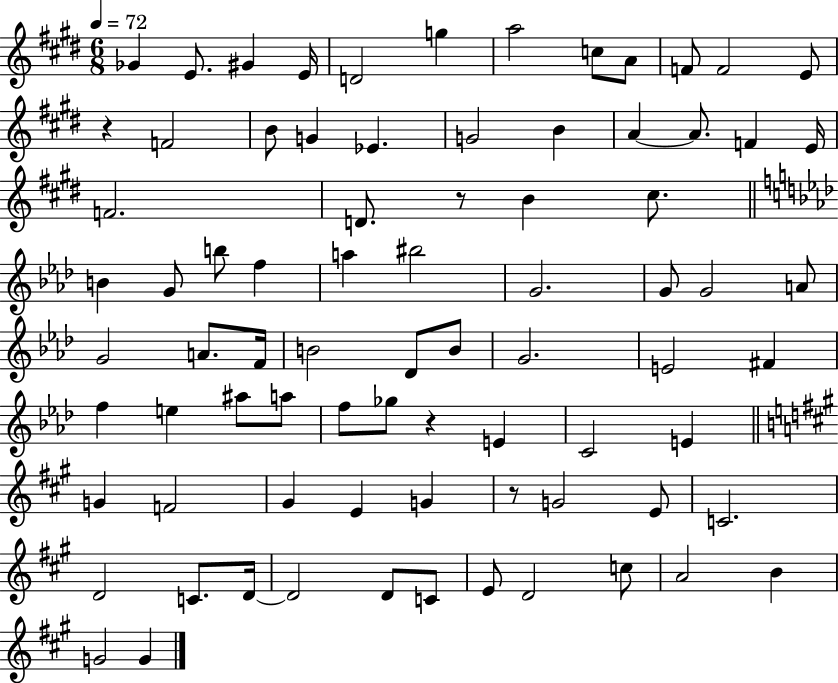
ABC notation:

X:1
T:
M:6/8
L:1/8
Q:1/4=72
K:E
_G2 E3/2 ^G2 E/2 | =D4 =g2 | a4 =c A | =F =F4 E |
z2 =F4 | B =G2 _E3 | =G4 B2 | A2- A3/2 =F2 E/2 |
=F6 | =D3/2 z B2 c3/2 ||
K:Ab
=B2 G =b f2 | =a2 ^b4 | G6 | G G4 =A |
G4 =A3/2 F/2 | =B4 D =B | G6 | =E4 ^F2 |
f2 =e2 ^a =a | f _g z2 =E2 | C4 =E2 ||
K:A
=G2 =F4 | G2 E2 =G2 | z =G4 E | =C6 |
D4 =C3/2 D/2- | D4 D =C | E D4 =c | A4 B2 |
=G4 =G2 |]